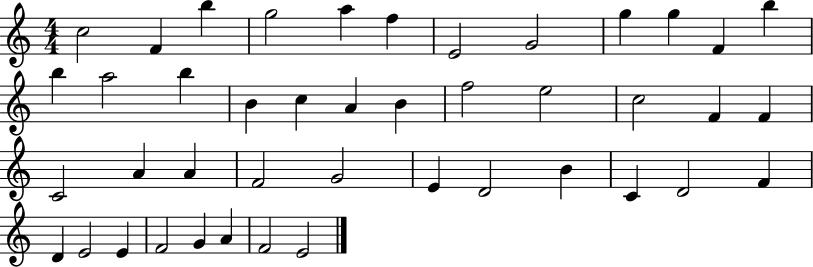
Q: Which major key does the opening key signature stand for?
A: C major